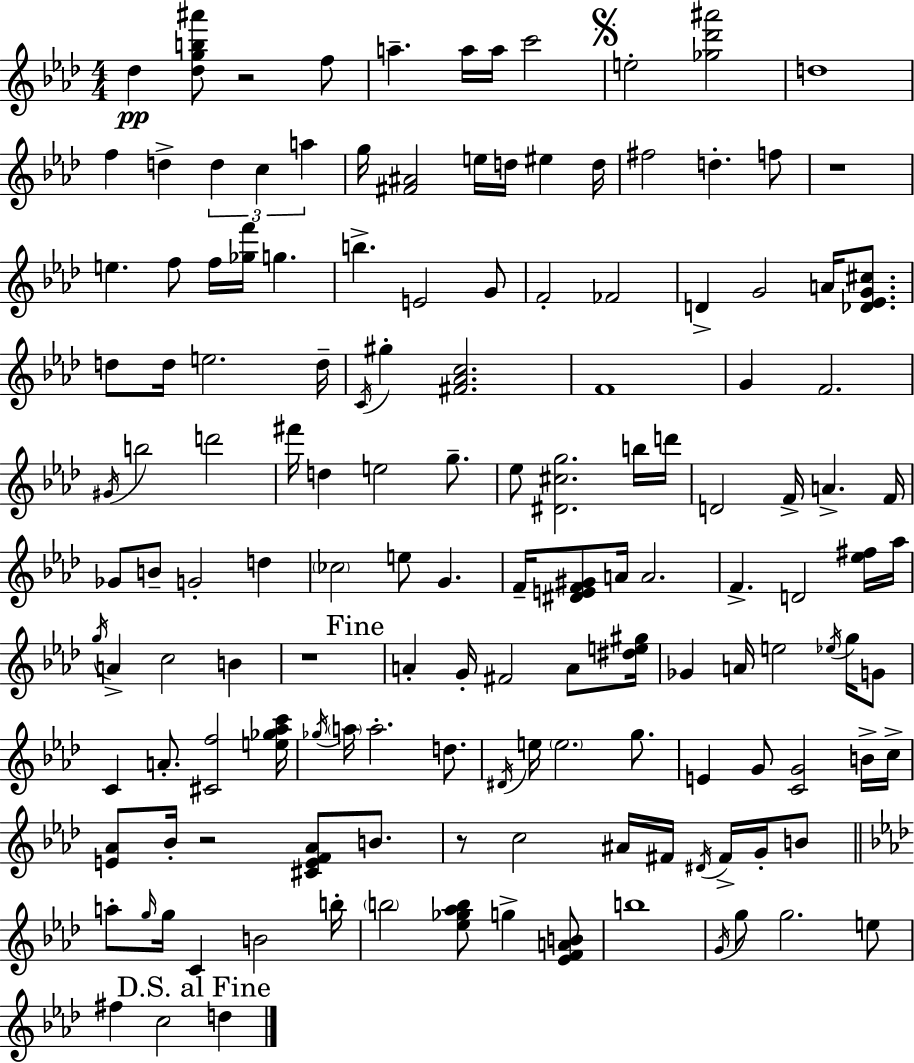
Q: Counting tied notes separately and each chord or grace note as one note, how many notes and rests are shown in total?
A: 144